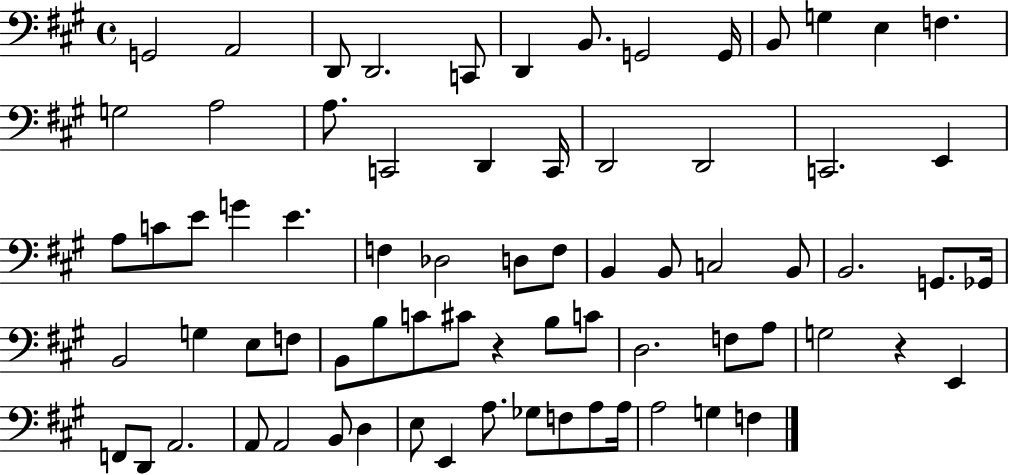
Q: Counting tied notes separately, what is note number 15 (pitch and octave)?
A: A3